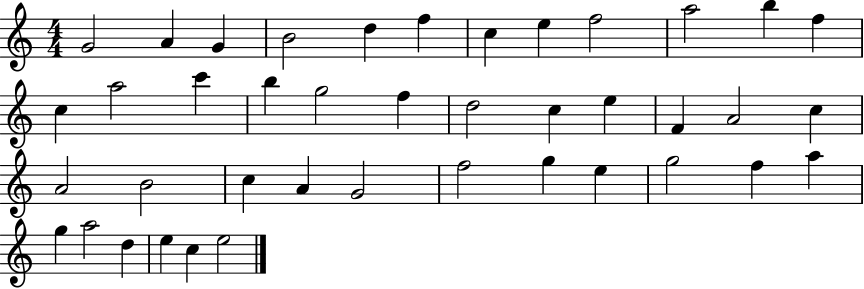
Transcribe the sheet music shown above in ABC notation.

X:1
T:
M:4/4
L:1/8
K:C
G4 A2 G2 | B4 d2 f2 | c2 e2 f4 | a4 b2 f2 |
c2 a4 c'2 | b2 g4 f2 | d4 c2 e2 | F2 A4 c2 |
A4 B4 | c2 A2 G4 | f4 g2 e2 | g4 f2 a2 |
g2 a4 d2 | e2 c2 e4 |]